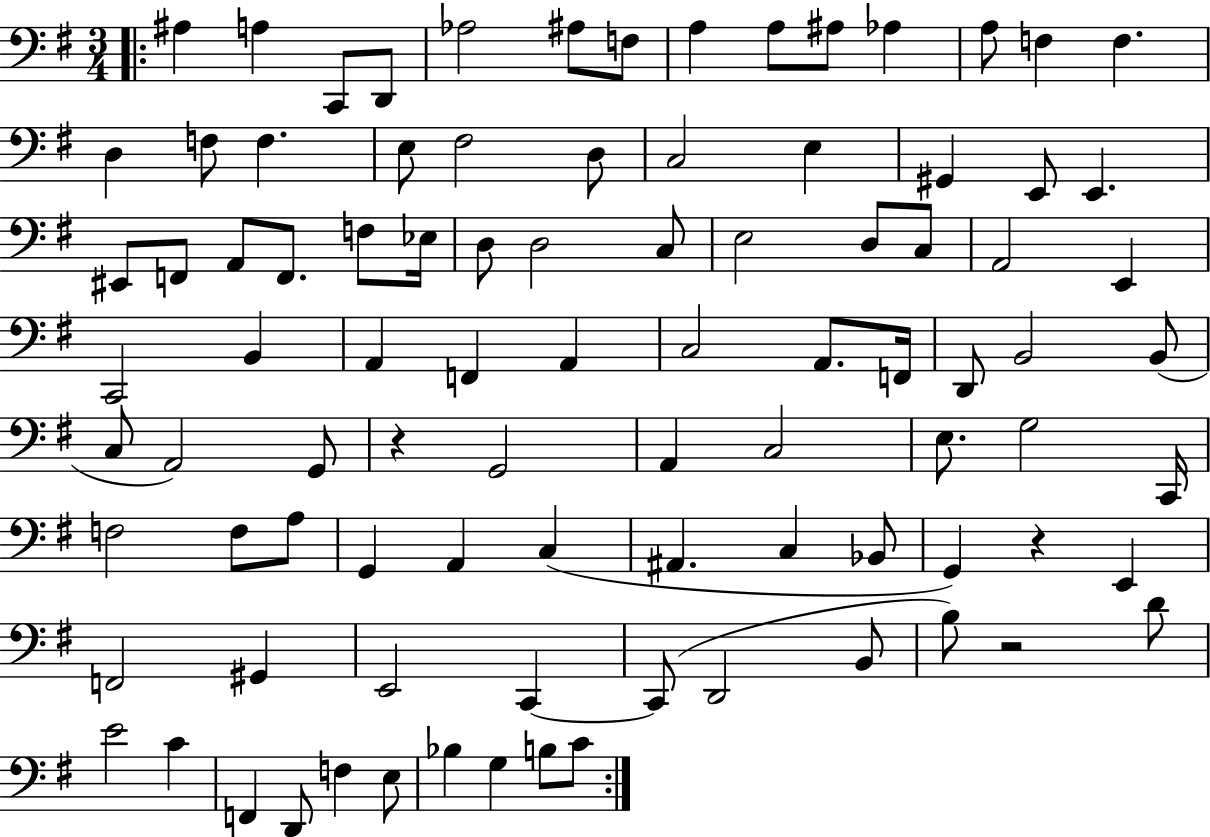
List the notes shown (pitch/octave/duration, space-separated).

A#3/q A3/q C2/e D2/e Ab3/h A#3/e F3/e A3/q A3/e A#3/e Ab3/q A3/e F3/q F3/q. D3/q F3/e F3/q. E3/e F#3/h D3/e C3/h E3/q G#2/q E2/e E2/q. E#2/e F2/e A2/e F2/e. F3/e Eb3/s D3/e D3/h C3/e E3/h D3/e C3/e A2/h E2/q C2/h B2/q A2/q F2/q A2/q C3/h A2/e. F2/s D2/e B2/h B2/e C3/e A2/h G2/e R/q G2/h A2/q C3/h E3/e. G3/h C2/s F3/h F3/e A3/e G2/q A2/q C3/q A#2/q. C3/q Bb2/e G2/q R/q E2/q F2/h G#2/q E2/h C2/q C2/e D2/h B2/e B3/e R/h D4/e E4/h C4/q F2/q D2/e F3/q E3/e Bb3/q G3/q B3/e C4/e